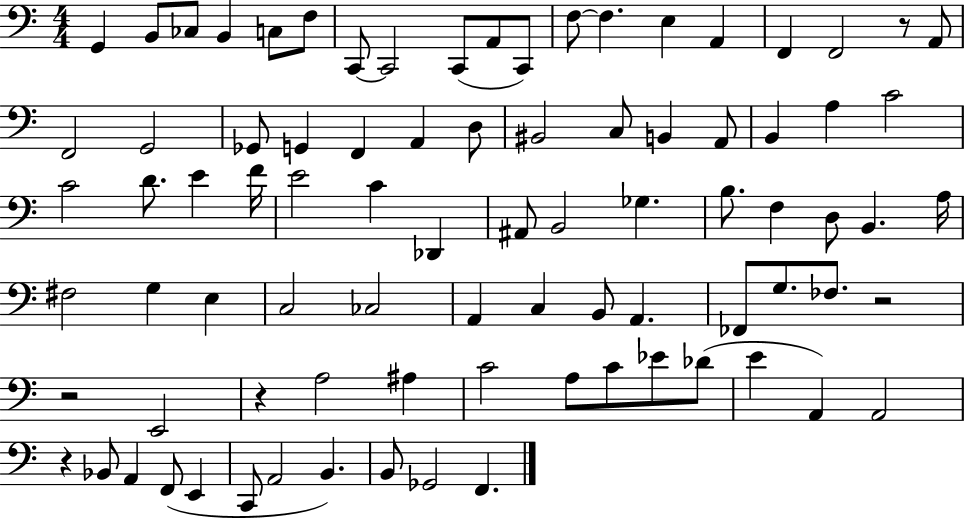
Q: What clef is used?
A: bass